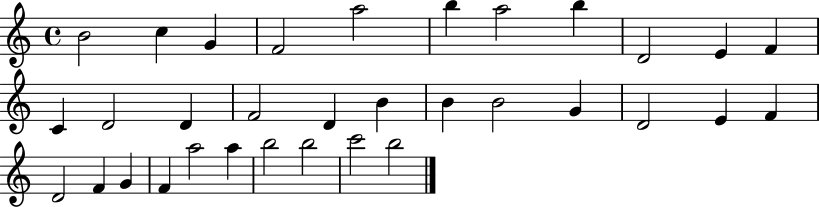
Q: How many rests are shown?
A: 0